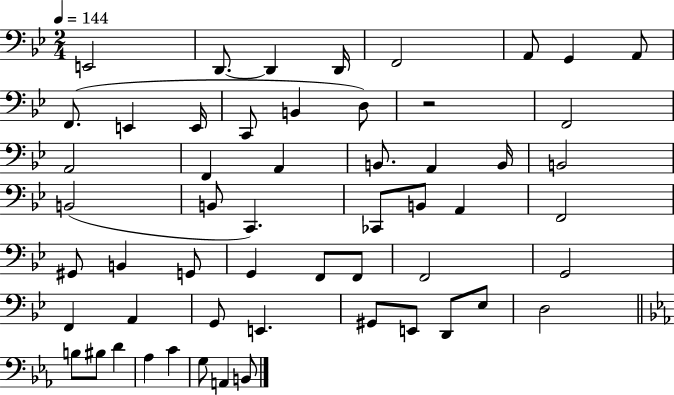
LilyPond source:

{
  \clef bass
  \numericTimeSignature
  \time 2/4
  \key bes \major
  \tempo 4 = 144
  e,2 | d,8.~ d,4 d,16 | f,2 | a,8 g,4 a,8 | \break f,8.( e,4 e,16 | c,8 b,4 d8) | r2 | f,2 | \break a,2 | f,4 a,4 | b,8. a,4 b,16 | b,2 | \break b,2( | b,8 c,4.) | ces,8 b,8 a,4 | f,2 | \break gis,8 b,4 g,8 | g,4 f,8 f,8 | f,2 | g,2 | \break f,4 a,4 | g,8 e,4. | gis,8 e,8 d,8 ees8 | d2 | \break \bar "||" \break \key c \minor b8 bis8 d'4 | aes4 c'4 | g8 a,4 b,8 | \bar "|."
}